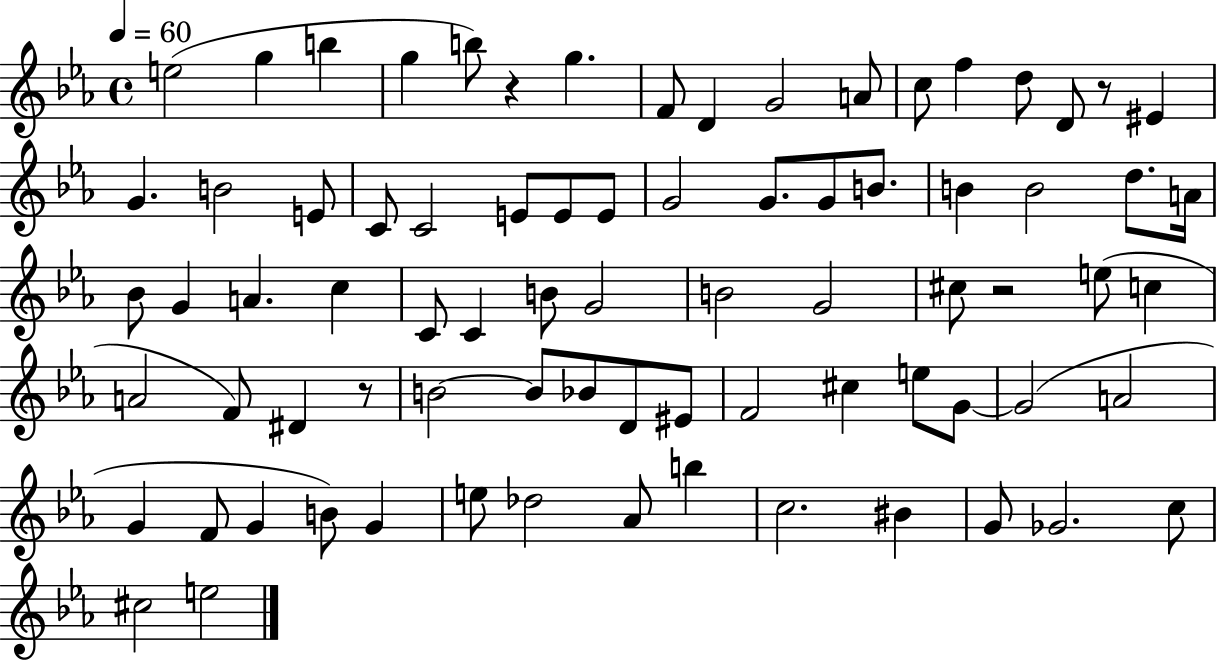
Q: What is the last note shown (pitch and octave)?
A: E5